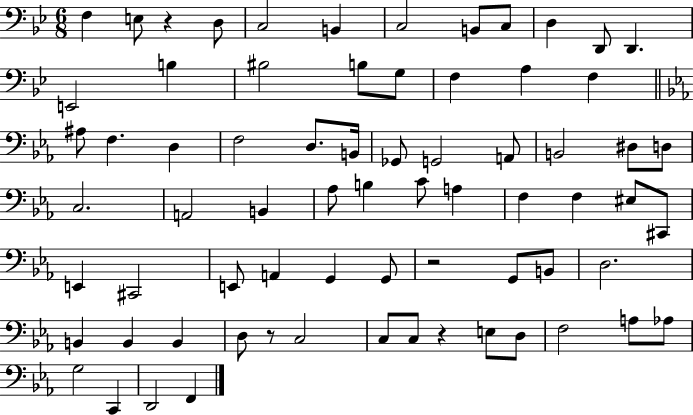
F3/q E3/e R/q D3/e C3/h B2/q C3/h B2/e C3/e D3/q D2/e D2/q. E2/h B3/q B#3/h B3/e G3/e F3/q A3/q F3/q A#3/e F3/q. D3/q F3/h D3/e. B2/s Gb2/e G2/h A2/e B2/h D#3/e D3/e C3/h. A2/h B2/q Ab3/e B3/q C4/e A3/q F3/q F3/q E#3/e C#2/e E2/q C#2/h E2/e A2/q G2/q G2/e R/h G2/e B2/e D3/h. B2/q B2/q B2/q D3/e R/e C3/h C3/e C3/e R/q E3/e D3/e F3/h A3/e Ab3/e G3/h C2/q D2/h F2/q